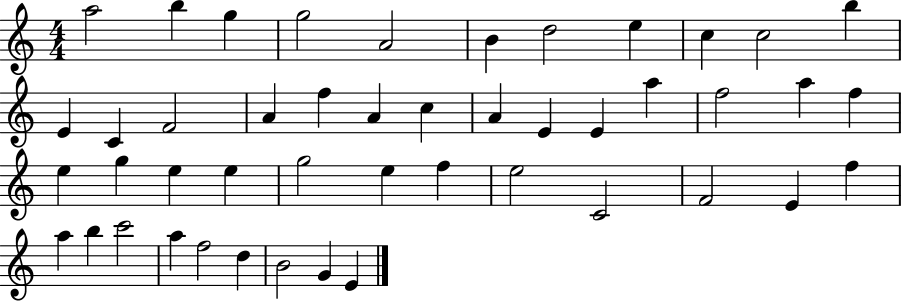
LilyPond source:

{
  \clef treble
  \numericTimeSignature
  \time 4/4
  \key c \major
  a''2 b''4 g''4 | g''2 a'2 | b'4 d''2 e''4 | c''4 c''2 b''4 | \break e'4 c'4 f'2 | a'4 f''4 a'4 c''4 | a'4 e'4 e'4 a''4 | f''2 a''4 f''4 | \break e''4 g''4 e''4 e''4 | g''2 e''4 f''4 | e''2 c'2 | f'2 e'4 f''4 | \break a''4 b''4 c'''2 | a''4 f''2 d''4 | b'2 g'4 e'4 | \bar "|."
}